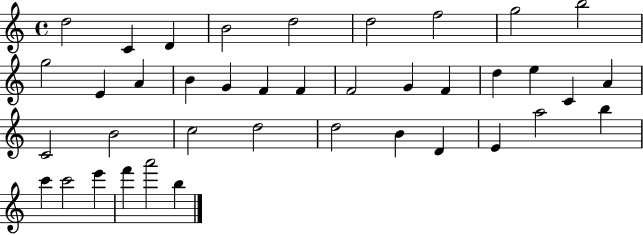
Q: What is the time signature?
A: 4/4